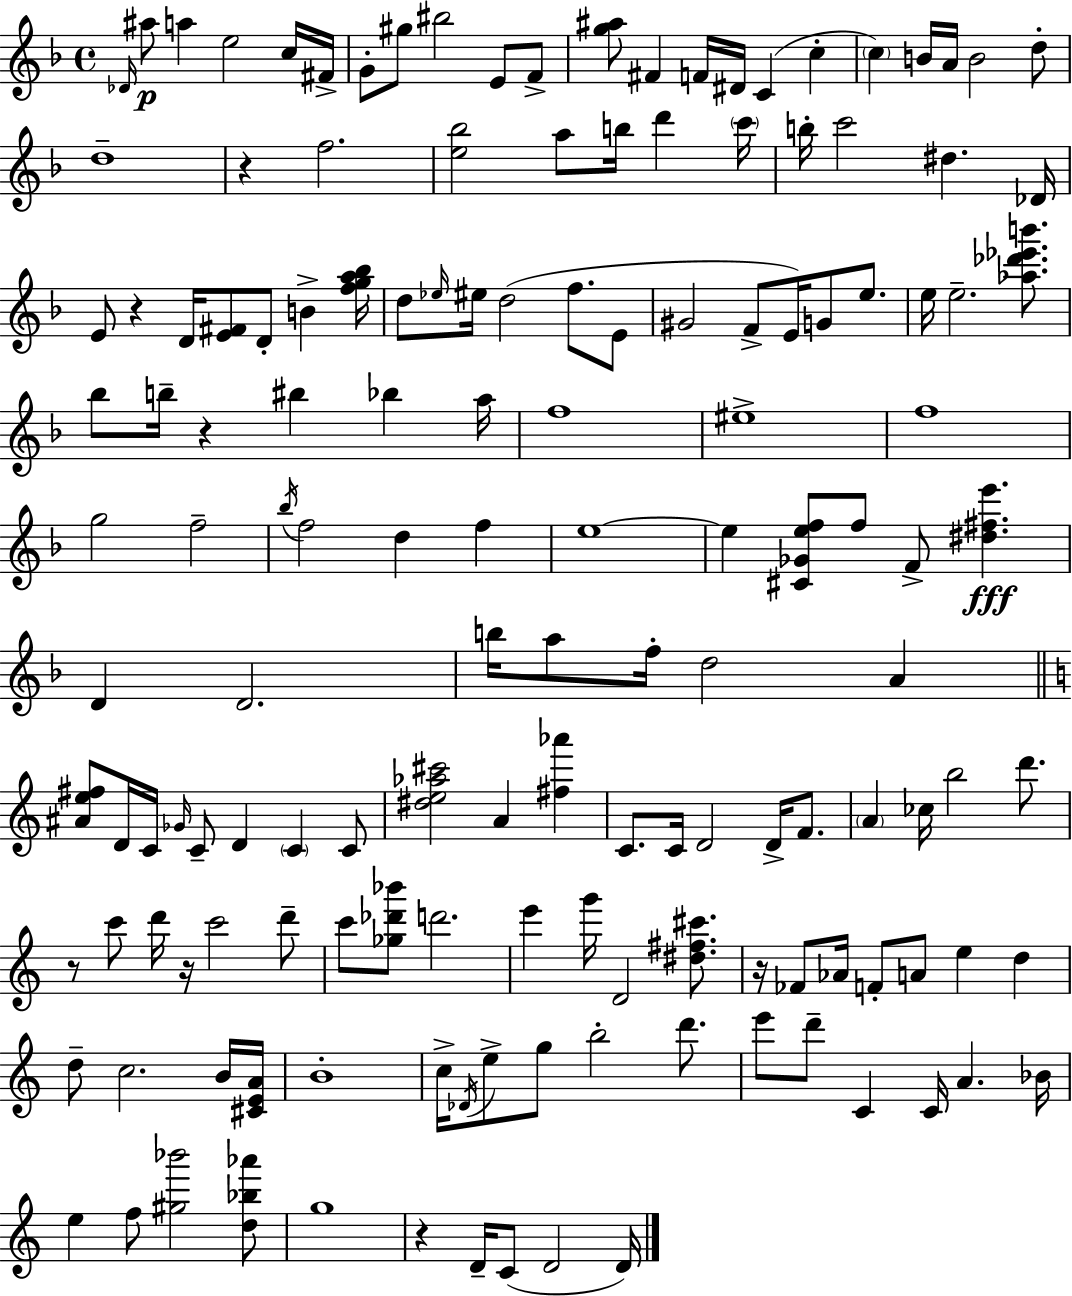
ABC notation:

X:1
T:
M:C
L:1/8
K:Dm
{_D/2} !p!^a =a2 e4 c/2 !accent!^F/2 | .G ^g ^b4 E !accent!F | [g^a] ^F2 =F/2 ^D/2 (C2 .c2 | c2) =B/2 A/2 =B4 .d |
!tenuto!d8 | z2 f6 | [eb]4 a =b/2 d'2 c'/2 | .=b/2 c'4 ^d3 _D/2 |
E z2 D/2 [E^F] .D !accent!=B2 [=fga_b]/2 | d {_e/2} ^e/2 (d4 f3/2 =E | ^G4 !accent!F E/2) =G e3/2 | e/2 !tenuto!e6 [_a_d'_e'=b']3/2 |
b !tenuto!=b/2 z2 ^b2 _b2 a/2 | f8 | !accent!^e8 | f8 |
g4 !tenuto!f4 | {/b/2} f4 d2 f2 | e8- | e2 [^C_Gef] f !accent!F !fff![^d^fe']3 |
D2 D6 | =b/2 a .f/2 d4 A2 ||
K:C
[^Ae^f] D/2 C/2 {_G/2} !tenuto!C D2 C2 C | [^de_a^c']4 =A2 [^f_a']2 | C3/2 C/2 D4 !accent!D/2 F3/2 | A2 _c/2 b4 d'3/2 |
z c' d'/2 z/2 c'4 !tenuto!d' | c' [_g_d'_b'] =d'6 | e'2 g'/2 D4 [^d^f^c']3/2 | z/2 _F _A/2 .=F =A e2 d2 |
!tenuto!d c6 B/2 [^CEA]/2 | .B8 | !accent!c/2 {/_D/2} !accent!e g .b4 =d'3/2 | e' !tenuto!d' C2 C/2 A3 _B/2 |
e2 f [^g_b']4 [d_b_a'] | g8 | z2 !tenuto!D/2 (C D4 D/2) |]